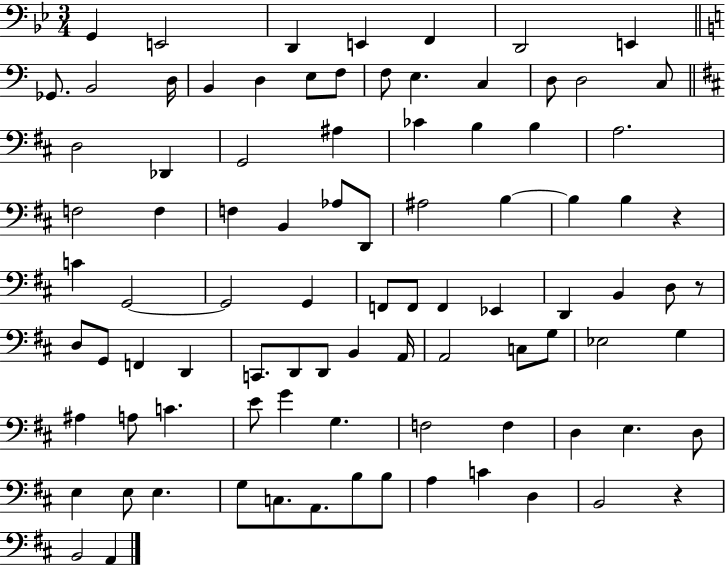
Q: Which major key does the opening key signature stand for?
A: Bb major